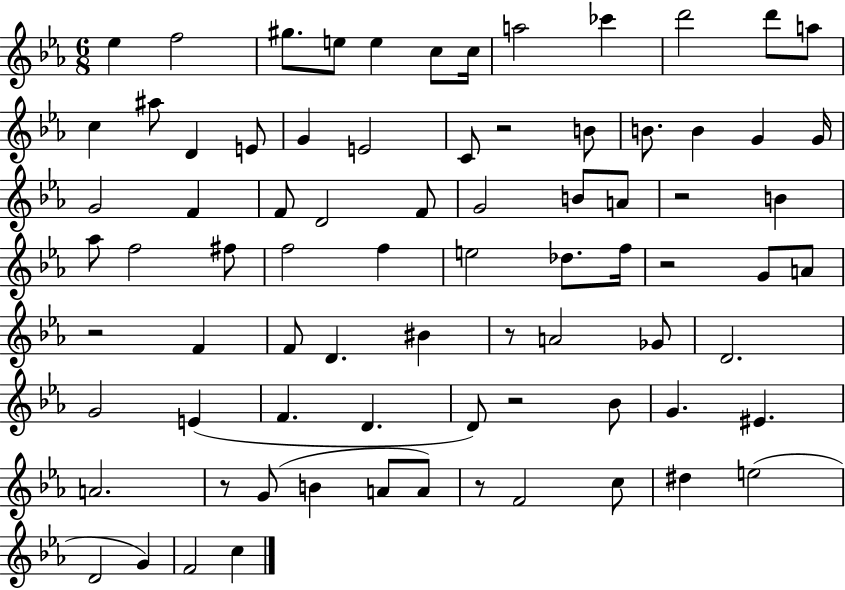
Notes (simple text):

Eb5/q F5/h G#5/e. E5/e E5/q C5/e C5/s A5/h Cb6/q D6/h D6/e A5/e C5/q A#5/e D4/q E4/e G4/q E4/h C4/e R/h B4/e B4/e. B4/q G4/q G4/s G4/h F4/q F4/e D4/h F4/e G4/h B4/e A4/e R/h B4/q Ab5/e F5/h F#5/e F5/h F5/q E5/h Db5/e. F5/s R/h G4/e A4/e R/h F4/q F4/e D4/q. B#4/q R/e A4/h Gb4/e D4/h. G4/h E4/q F4/q. D4/q. D4/e R/h Bb4/e G4/q. E#4/q. A4/h. R/e G4/e B4/q A4/e A4/e R/e F4/h C5/e D#5/q E5/h D4/h G4/q F4/h C5/q